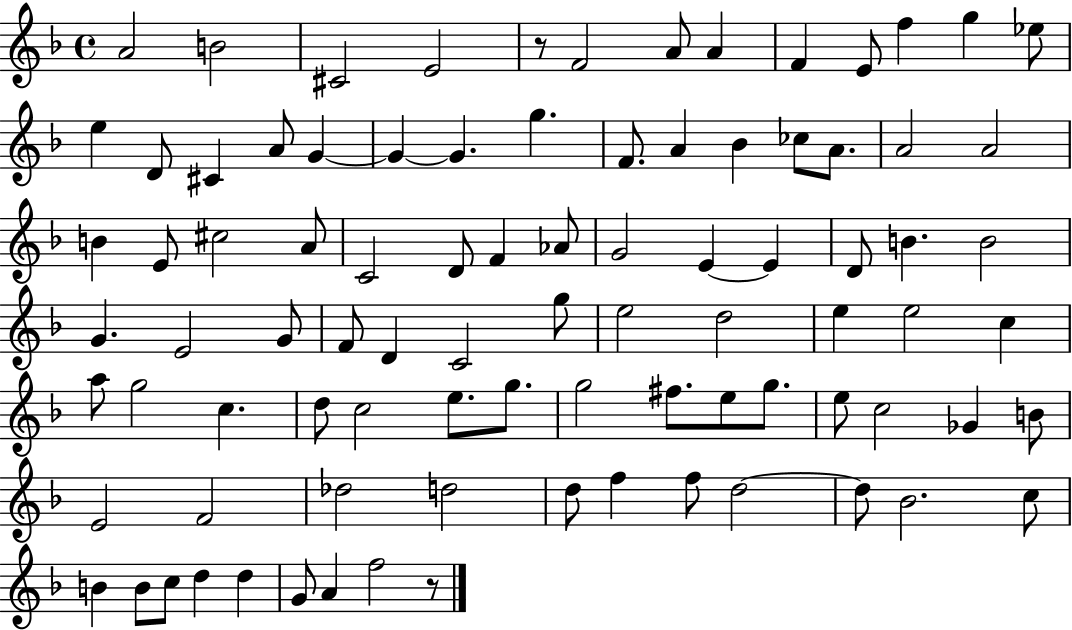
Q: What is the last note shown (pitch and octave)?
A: F5